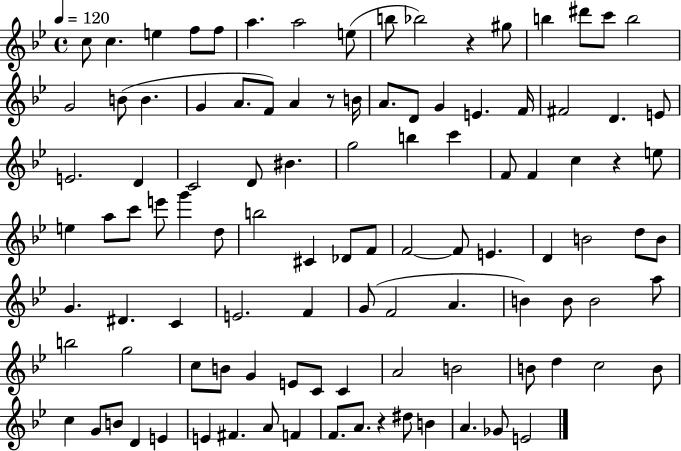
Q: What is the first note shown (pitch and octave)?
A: C5